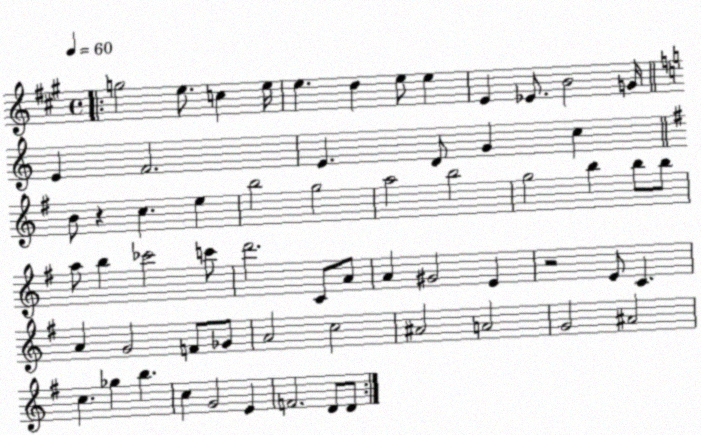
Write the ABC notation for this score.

X:1
T:
M:C
L:1/8
Q:1/4=60
K:A
|: =g4 e3/2 =c2 e/2 | e3 d2 e e2 | E2 _E3/2 B4 =G/2 ||
K:C
E2 F6 | E3 D G2 c2 ||
K:Em
B z2 c3 e2 | b4 g4 | a4 b4 | g4 b2 b b |
a b2 _c'4 =c' | d'6 C A | A2 ^G4 E2 | z4 E C3 |
A2 G4 =F _G | A4 c4 | ^A4 =A4 | G4 ^A4 |
c3 _g2 b3 | c2 G4 E2 | =F6 D D :|